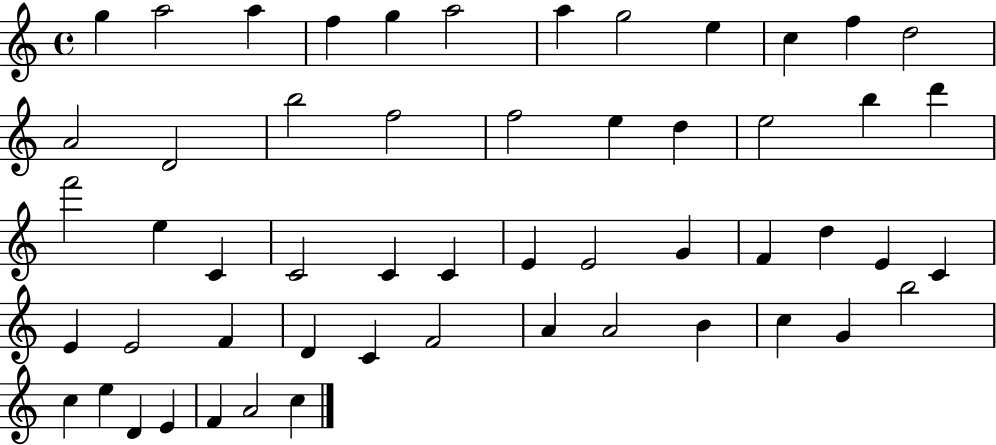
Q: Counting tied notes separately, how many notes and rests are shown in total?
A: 54